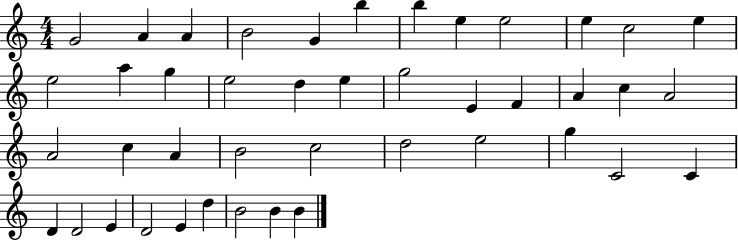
{
  \clef treble
  \numericTimeSignature
  \time 4/4
  \key c \major
  g'2 a'4 a'4 | b'2 g'4 b''4 | b''4 e''4 e''2 | e''4 c''2 e''4 | \break e''2 a''4 g''4 | e''2 d''4 e''4 | g''2 e'4 f'4 | a'4 c''4 a'2 | \break a'2 c''4 a'4 | b'2 c''2 | d''2 e''2 | g''4 c'2 c'4 | \break d'4 d'2 e'4 | d'2 e'4 d''4 | b'2 b'4 b'4 | \bar "|."
}